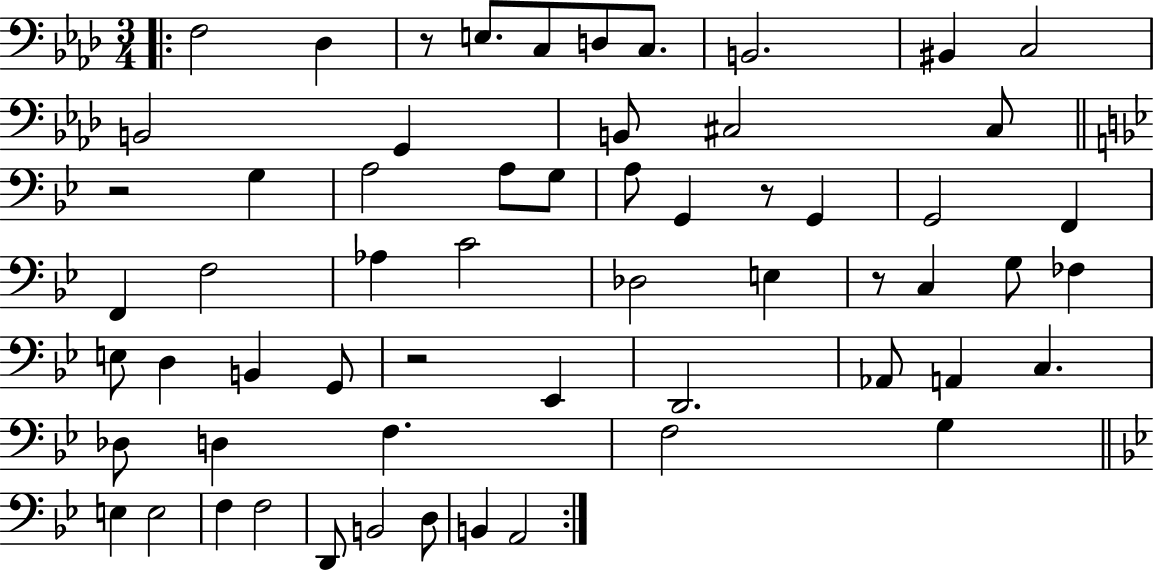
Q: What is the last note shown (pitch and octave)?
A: A2